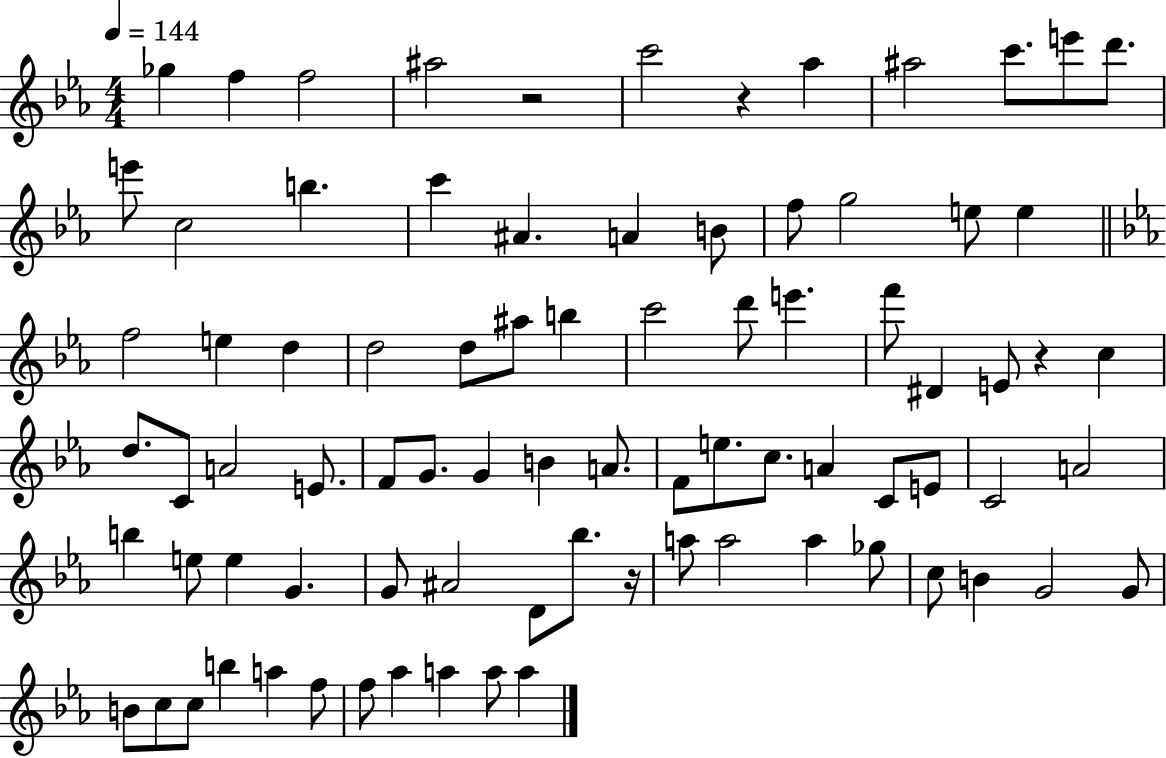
X:1
T:
M:4/4
L:1/8
Q:1/4=144
K:Eb
_g2 f2 f4 | ^a4 z4 | c'4 z2 a2 | ^a4 c'3/2 =e' d'3/2 |
=e' c4 =b3 | c'2 ^A3 =A2 =B | f g4 =e =e2 ||
K:Eb
f4 =e2 d2 | d4 d ^a =b2 | c'4 d' =e'3 | f' ^D2 =E z2 c2 |
d3/2 C =A4 =E3/2 | F G3/2 G2 =B2 =A3/2 | F =e3/2 c3/2 =A2 C =E | C4 =A4 |
=b2 =e =e2 G3 | G ^A4 D b3/2 z/2 | =a =a4 =a2 _g | c =B2 G4 G |
=B c c =b2 =a2 f | f a2 =a2 =a =a2 |]